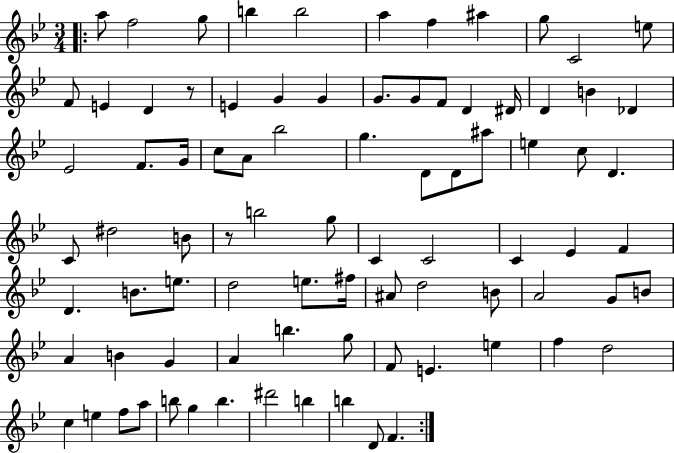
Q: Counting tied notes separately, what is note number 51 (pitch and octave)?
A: E5